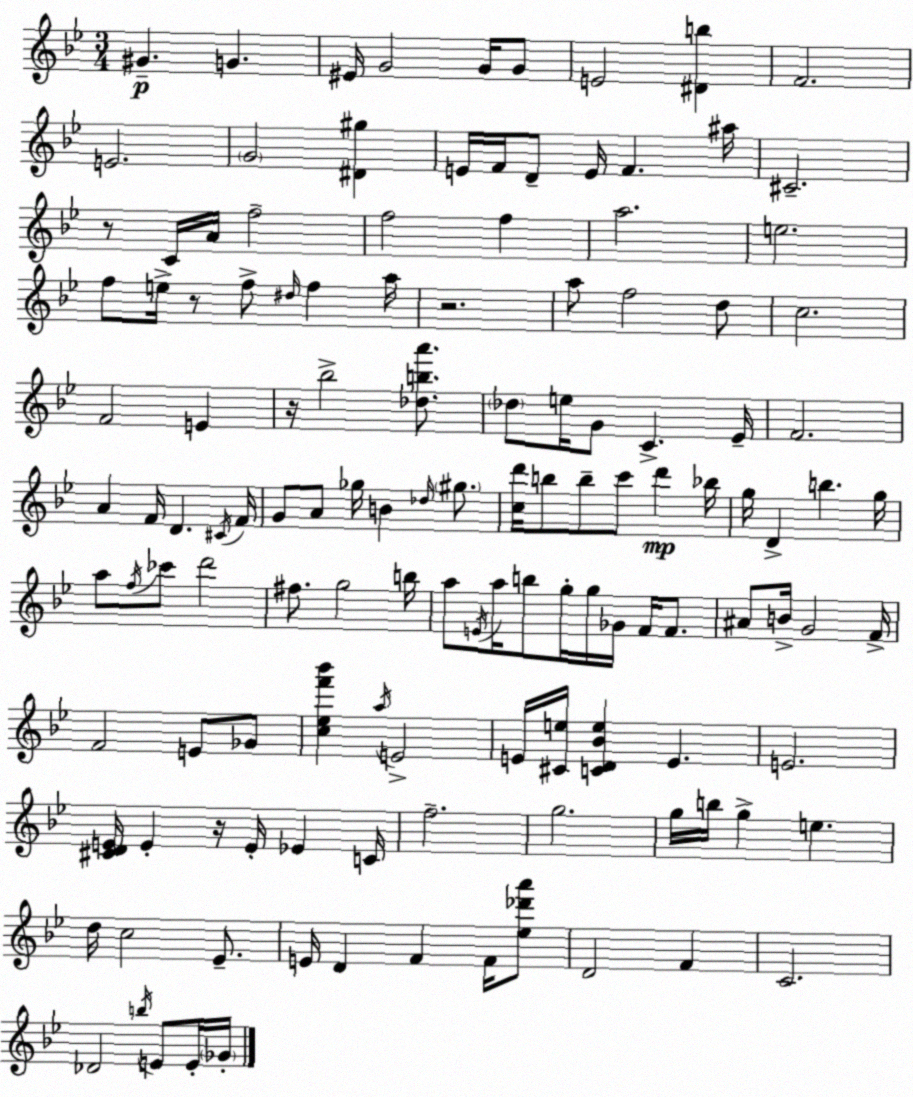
X:1
T:
M:3/4
L:1/8
K:Gm
!p!!tenuto!^G3 =G3 | ^E/2 G4 G/2 G | =E4 [^D=b]2 | F6 |
=E6 | G4 [^D^g]2 | =E/2 F/2 !tenuto!D =E/2 F3 ^a/2 | !tenuto!^C6 |
z C/2 A/2 !tenuto!f4 | f4 f2 | a6 | =e6 |
f !accent!=e/2 z !accent!f {^d/2} f2 a/2 | z6 | a f4 d | c6 |
F4 =E2 | z/2 !accent!b4 [_d=ba']3/2 | _d =e/2 G !accent!C3 !tenuto!_E/2 | F6 |
A2 F/2 D3 {/^C/2} F/2 | G A _g/2 =B2 {_d/2} ^g3/2 | [cd']/2 =b !tenuto!=b c' !mp!d'2 _b/2 | g/2 !accent!D2 =b3 g/2 |
a {/f/2} _c' d'4 | ^f3/2 g4 =b/2 | a {/=E/2} a/2 =b .g/2 g/2 _G/2 F/2 F3/2 | ^A !accent!=B/2 G4 !accent!F/2 |
F4 =E _G | [cef'b']2 {/a/2} !accent!=E4 | =E/2 [^C=e]/2 [=CDB=e]2 =E3 | =E6 |
[^CD=E]/2 .=E2 z/2 .=E/2 _E2 =C/2 | !tenuto!f6 | g6 | g/2 =b/2 !accent!g2 =e3 |
d/2 c4 !tenuto!E3/2 | =E/2 D2 F2 F/2 [_e_d'a'] | D4 F2 | C6 |
_D4 {/=b/2} =E .=E/2 ._G/2 |]